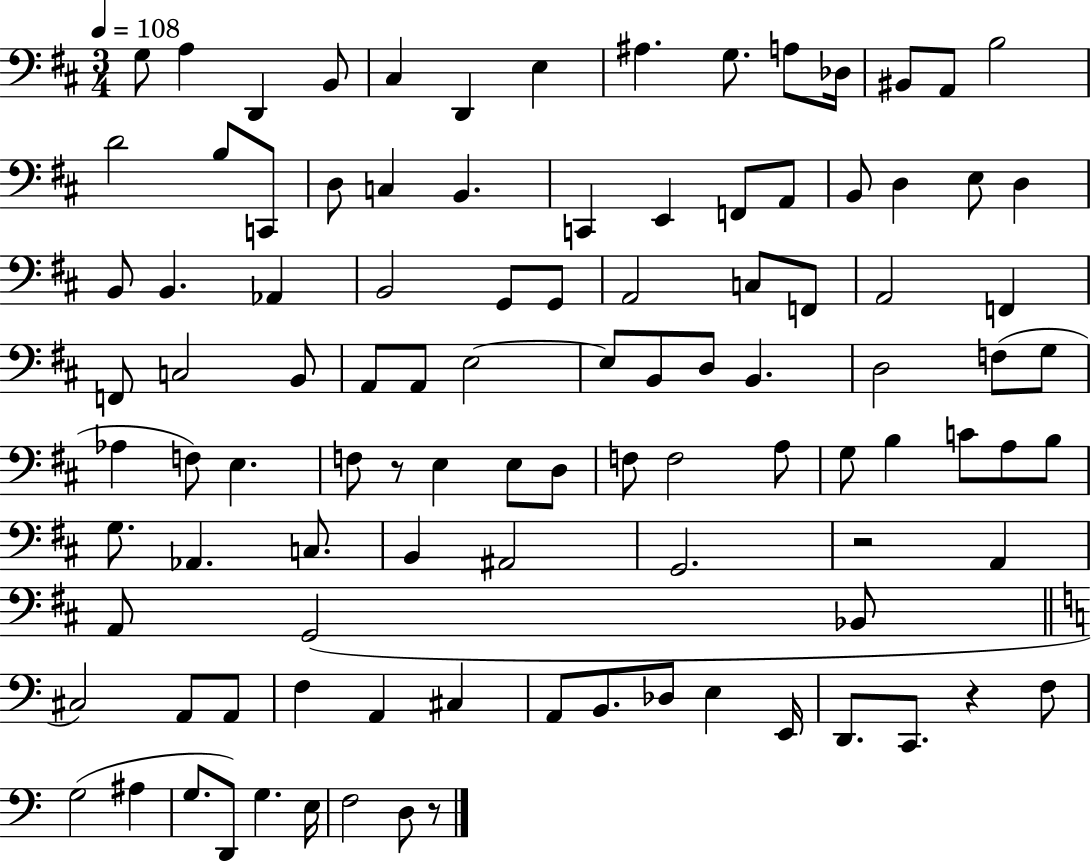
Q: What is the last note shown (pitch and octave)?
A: D3